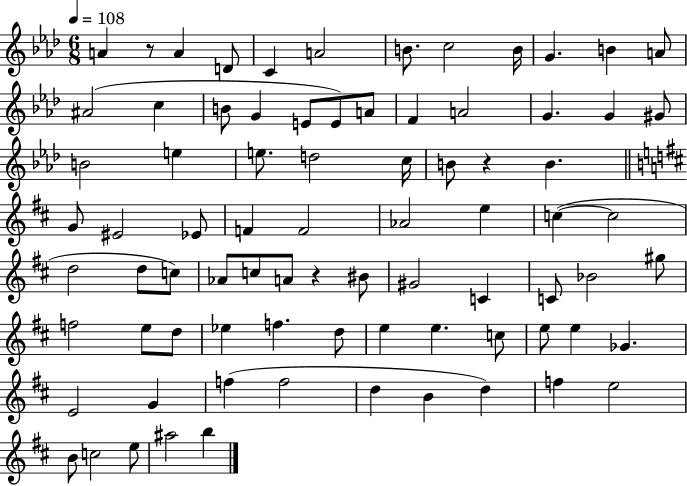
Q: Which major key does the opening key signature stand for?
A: Ab major